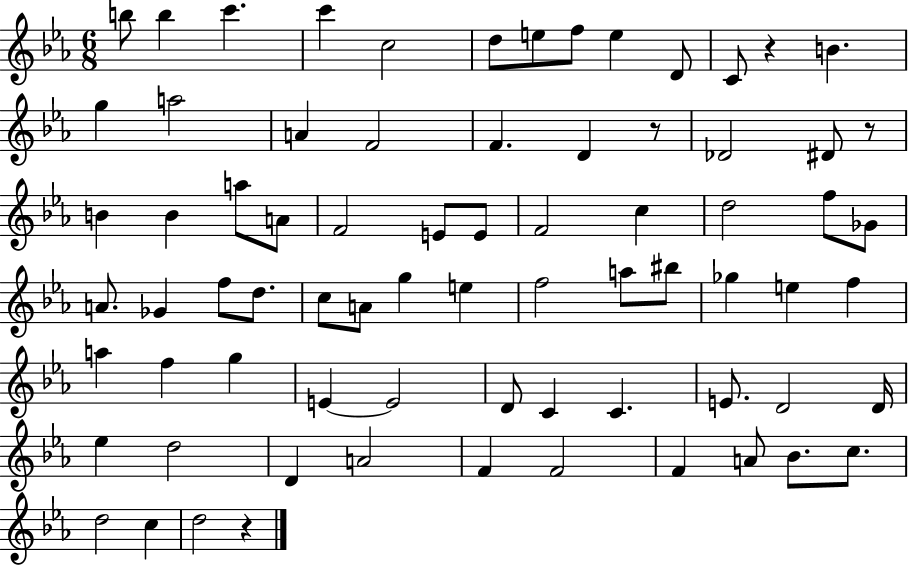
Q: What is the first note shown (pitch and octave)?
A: B5